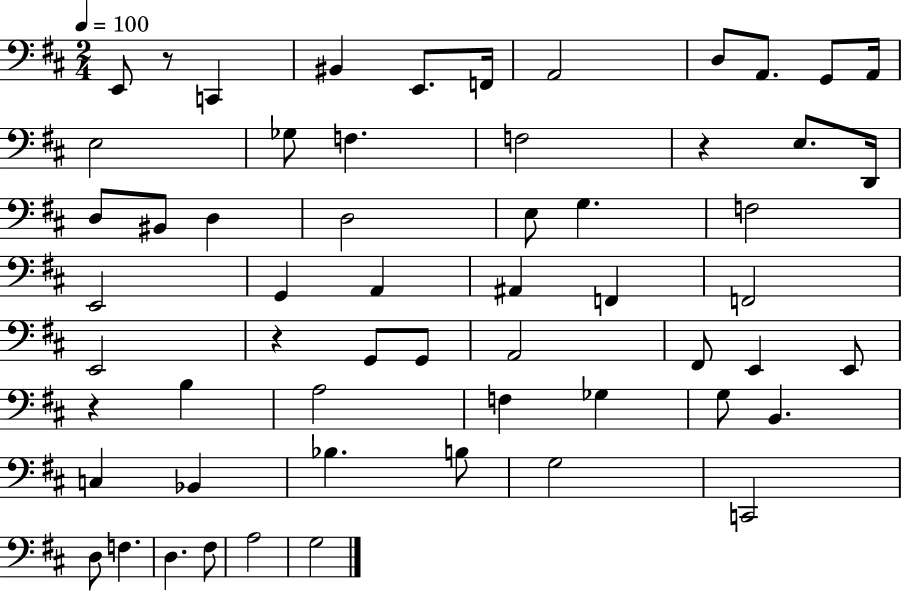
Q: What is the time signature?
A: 2/4